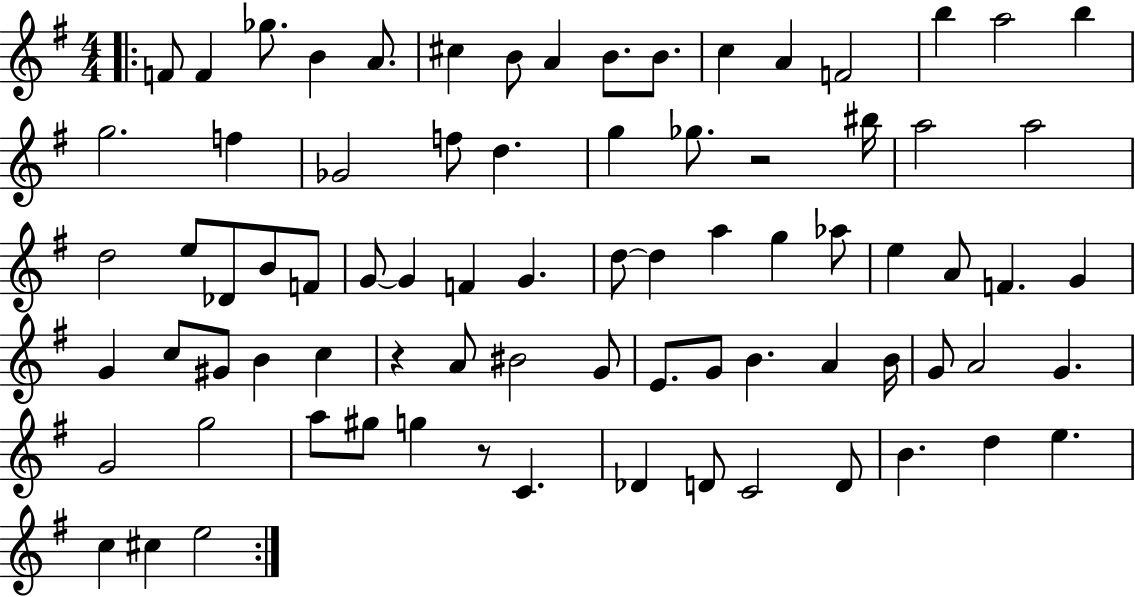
F4/e F4/q Gb5/e. B4/q A4/e. C#5/q B4/e A4/q B4/e. B4/e. C5/q A4/q F4/h B5/q A5/h B5/q G5/h. F5/q Gb4/h F5/e D5/q. G5/q Gb5/e. R/h B#5/s A5/h A5/h D5/h E5/e Db4/e B4/e F4/e G4/e G4/q F4/q G4/q. D5/e D5/q A5/q G5/q Ab5/e E5/q A4/e F4/q. G4/q G4/q C5/e G#4/e B4/q C5/q R/q A4/e B#4/h G4/e E4/e. G4/e B4/q. A4/q B4/s G4/e A4/h G4/q. G4/h G5/h A5/e G#5/e G5/q R/e C4/q. Db4/q D4/e C4/h D4/e B4/q. D5/q E5/q. C5/q C#5/q E5/h